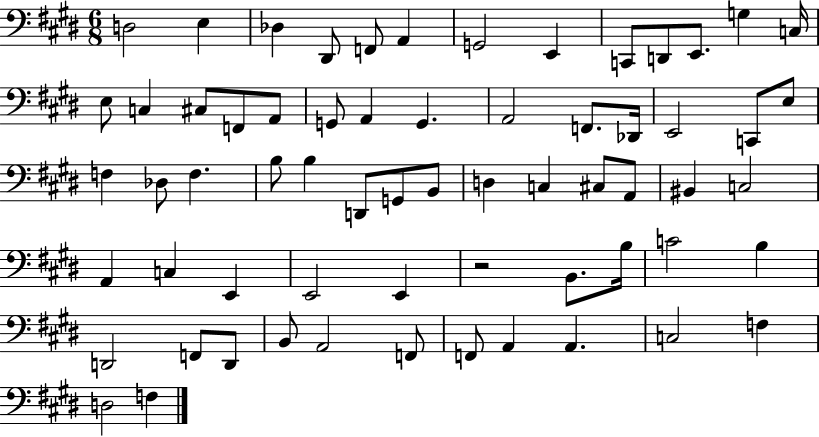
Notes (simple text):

D3/h E3/q Db3/q D#2/e F2/e A2/q G2/h E2/q C2/e D2/e E2/e. G3/q C3/s E3/e C3/q C#3/e F2/e A2/e G2/e A2/q G2/q. A2/h F2/e. Db2/s E2/h C2/e E3/e F3/q Db3/e F3/q. B3/e B3/q D2/e G2/e B2/e D3/q C3/q C#3/e A2/e B#2/q C3/h A2/q C3/q E2/q E2/h E2/q R/h B2/e. B3/s C4/h B3/q D2/h F2/e D2/e B2/e A2/h F2/e F2/e A2/q A2/q. C3/h F3/q D3/h F3/q